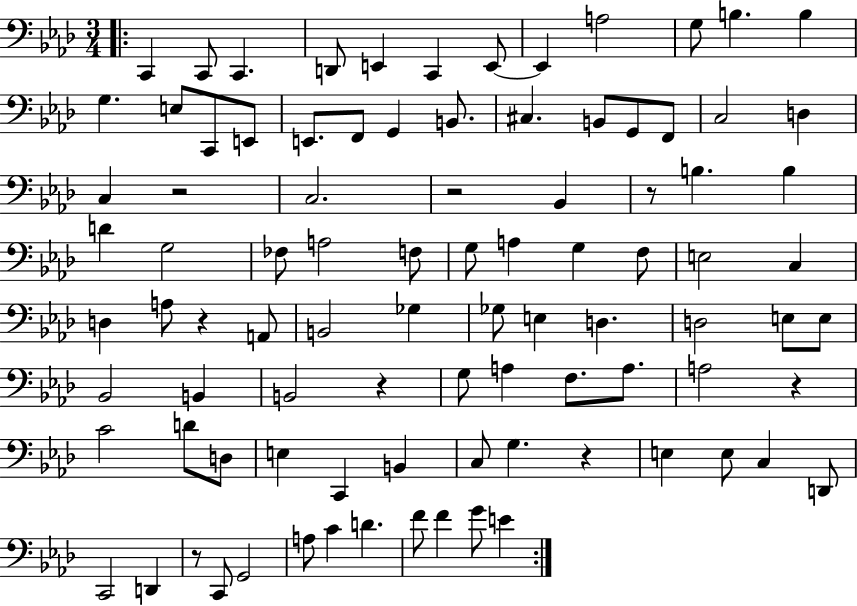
C2/q C2/e C2/q. D2/e E2/q C2/q E2/e E2/q A3/h G3/e B3/q. B3/q G3/q. E3/e C2/e E2/e E2/e. F2/e G2/q B2/e. C#3/q. B2/e G2/e F2/e C3/h D3/q C3/q R/h C3/h. R/h Bb2/q R/e B3/q. B3/q D4/q G3/h Fb3/e A3/h F3/e G3/e A3/q G3/q F3/e E3/h C3/q D3/q A3/e R/q A2/e B2/h Gb3/q Gb3/e E3/q D3/q. D3/h E3/e E3/e Bb2/h B2/q B2/h R/q G3/e A3/q F3/e. A3/e. A3/h R/q C4/h D4/e D3/e E3/q C2/q B2/q C3/e G3/q. R/q E3/q E3/e C3/q D2/e C2/h D2/q R/e C2/e G2/h A3/e C4/q D4/q. F4/e F4/q G4/e E4/q